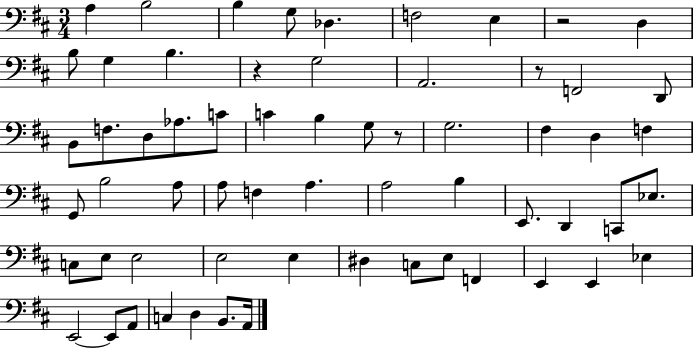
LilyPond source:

{
  \clef bass
  \numericTimeSignature
  \time 3/4
  \key d \major
  a4 b2 | b4 g8 des4. | f2 e4 | r2 d4 | \break b8 g4 b4. | r4 g2 | a,2. | r8 f,2 d,8 | \break b,8 f8. d8 aes8. c'8 | c'4 b4 g8 r8 | g2. | fis4 d4 f4 | \break g,8 b2 a8 | a8 f4 a4. | a2 b4 | e,8. d,4 c,8 ees8. | \break c8 e8 e2 | e2 e4 | dis4 c8 e8 f,4 | e,4 e,4 ees4 | \break e,2~ e,8 a,8 | c4 d4 b,8. a,16 | \bar "|."
}